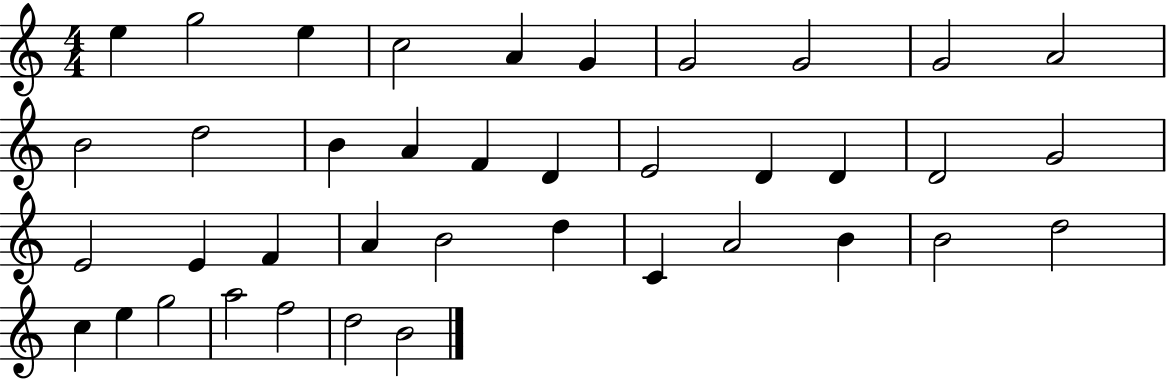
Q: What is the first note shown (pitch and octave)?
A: E5